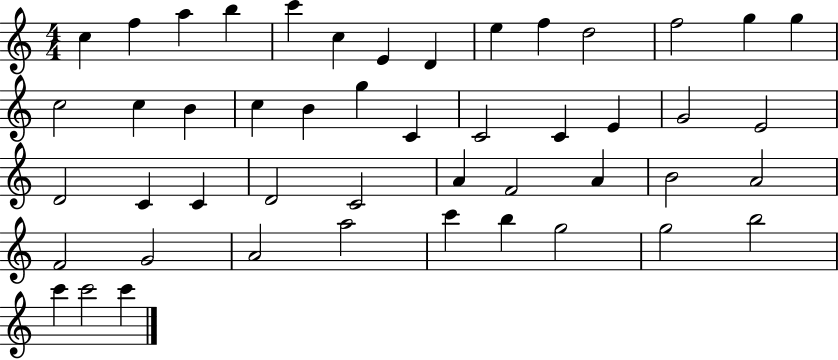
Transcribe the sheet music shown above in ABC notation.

X:1
T:
M:4/4
L:1/8
K:C
c2 f2 a2 b2 | c'2 c2 E2 D2 | e2 f2 d4 | f4 g2 g2 |
c4 c2 B2 | c2 B2 g2 C2 | C4 C2 E2 | G4 E4 |
D4 C2 C2 | D4 C4 | A2 F4 A2 | B4 A4 |
F4 G4 | A4 a4 | c'2 b2 g4 | g4 b4 |
c'2 c'4 c'2 |]